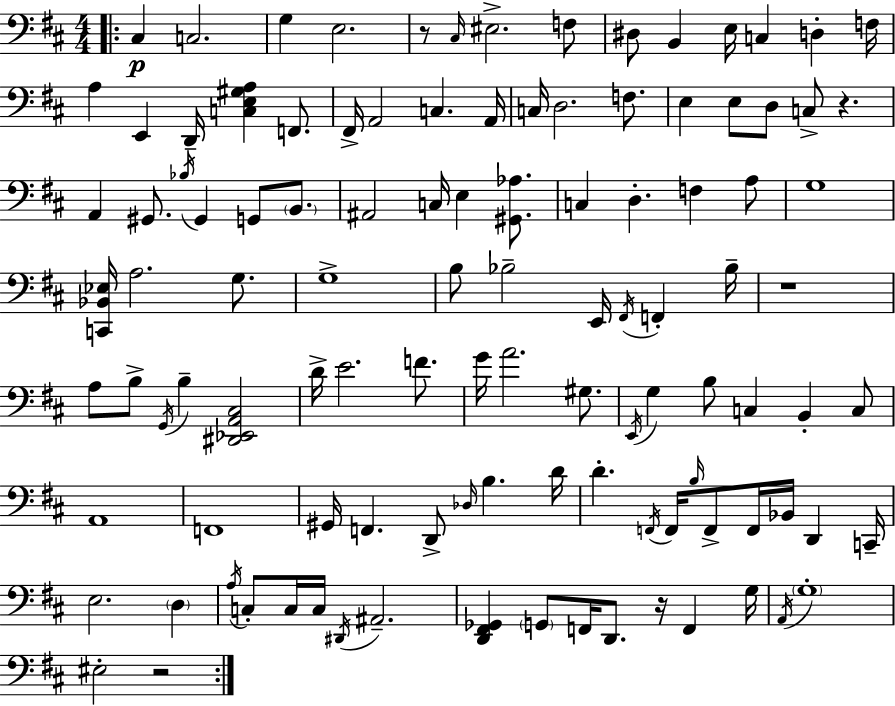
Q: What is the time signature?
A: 4/4